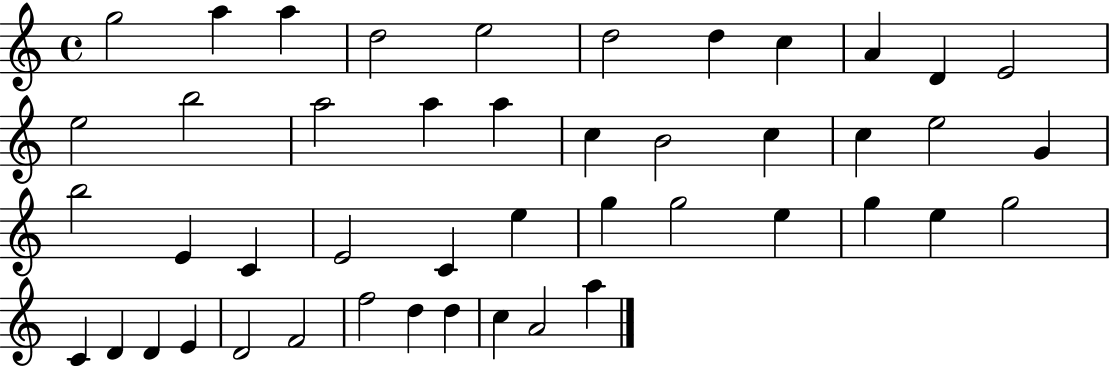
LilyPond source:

{
  \clef treble
  \time 4/4
  \defaultTimeSignature
  \key c \major
  g''2 a''4 a''4 | d''2 e''2 | d''2 d''4 c''4 | a'4 d'4 e'2 | \break e''2 b''2 | a''2 a''4 a''4 | c''4 b'2 c''4 | c''4 e''2 g'4 | \break b''2 e'4 c'4 | e'2 c'4 e''4 | g''4 g''2 e''4 | g''4 e''4 g''2 | \break c'4 d'4 d'4 e'4 | d'2 f'2 | f''2 d''4 d''4 | c''4 a'2 a''4 | \break \bar "|."
}